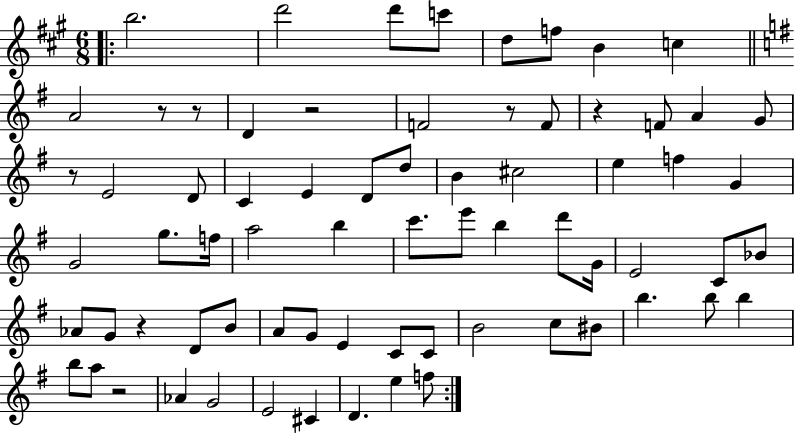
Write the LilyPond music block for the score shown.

{
  \clef treble
  \numericTimeSignature
  \time 6/8
  \key a \major
  \repeat volta 2 { \bar ".|:" b''2. | d'''2 d'''8 c'''8 | d''8 f''8 b'4 c''4 | \bar "||" \break \key g \major a'2 r8 r8 | d'4 r2 | f'2 r8 f'8 | r4 f'8 a'4 g'8 | \break r8 e'2 d'8 | c'4 e'4 d'8 d''8 | b'4 cis''2 | e''4 f''4 g'4 | \break g'2 g''8. f''16 | a''2 b''4 | c'''8. e'''8 b''4 d'''8 g'16 | e'2 c'8 bes'8 | \break aes'8 g'8 r4 d'8 b'8 | a'8 g'8 e'4 c'8 c'8 | b'2 c''8 bis'8 | b''4. b''8 b''4 | \break b''8 a''8 r2 | aes'4 g'2 | e'2 cis'4 | d'4. e''4 f''8 | \break }
}